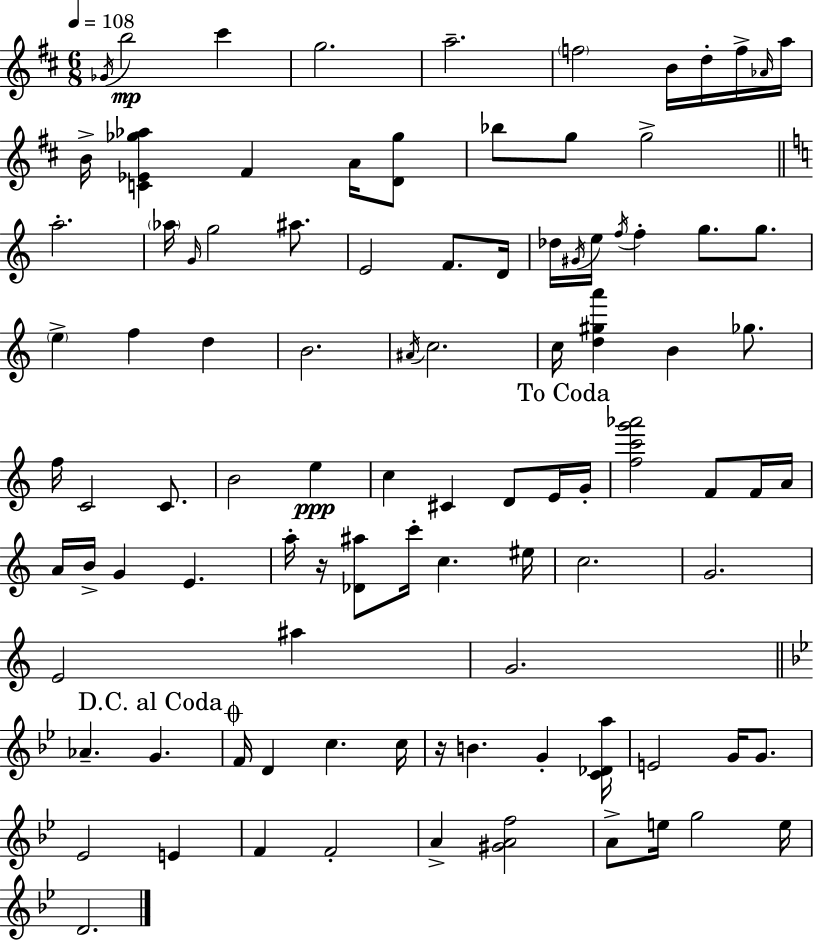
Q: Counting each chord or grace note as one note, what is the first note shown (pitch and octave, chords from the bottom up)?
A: Gb4